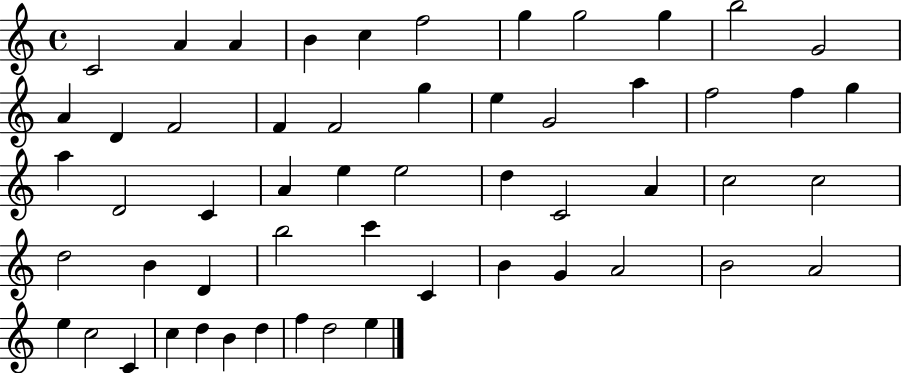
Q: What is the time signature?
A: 4/4